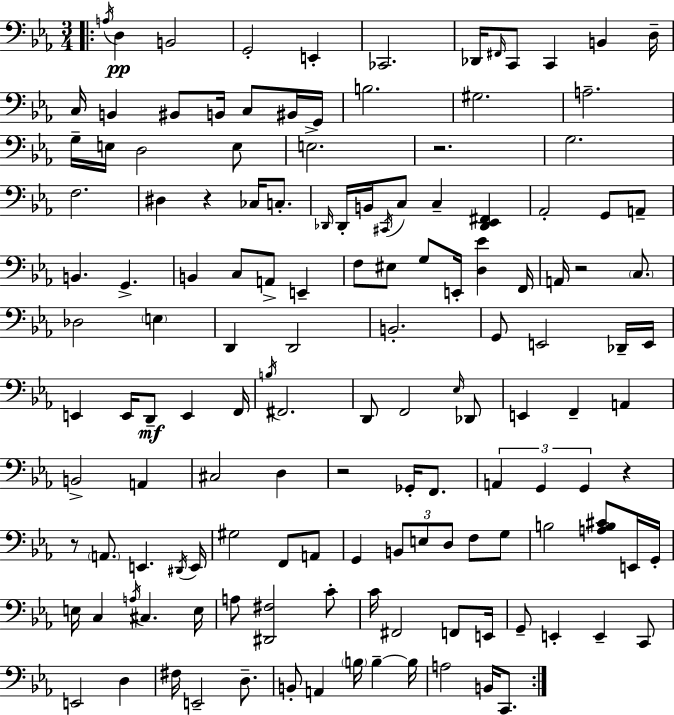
{A3/s} D3/q B2/h G2/h E2/q Cb2/h. Db2/s {F#2/s} C2/e C2/q B2/q D3/s C3/s B2/q B#2/e B2/s C3/e B#2/s G2/s B3/h. G#3/h. A3/h. G3/s E3/s D3/h E3/e E3/h. R/h. G3/h. F3/h. D#3/q R/q Cb3/s C3/e. {Db2/s} Db2/s B2/s {C#2/s} C3/e C3/q [Db2,Eb2,F#2]/q Ab2/h G2/e A2/e B2/q. G2/q. B2/q C3/e A2/e E2/q F3/e E#3/e G3/e E2/s [D3,Eb4]/q F2/s A2/s R/h C3/e. Db3/h E3/q D2/q D2/h B2/h. G2/e E2/h Db2/s E2/s E2/q E2/s D2/e E2/q F2/s {B3/s} F#2/h. D2/e F2/h {Eb3/s} Db2/e E2/q F2/q A2/q B2/h A2/q C#3/h D3/q R/h Gb2/s F2/e. 3(A2/q G2/q G2/q) R/q R/e A2/e. E2/q. {D#2/s} E2/s G#3/h F2/e A2/e G2/q 3(B2/e E3/e D3/e) F3/e G3/e B3/h [A3,B3,C#4]/e E2/s G2/s E3/s C3/q {A3/s} C#3/q. E3/s A3/e [D#2,F#3]/h C4/e C4/s F#2/h F2/e E2/s G2/e E2/q E2/q C2/e E2/h D3/q F#3/s E2/h D3/e. B2/e A2/q B3/s B3/q B3/s A3/h B2/s C2/e.